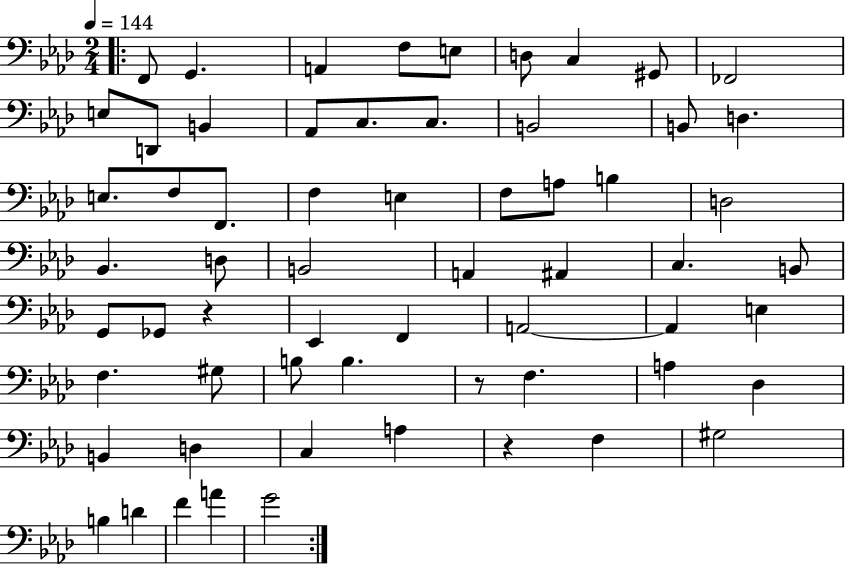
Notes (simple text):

F2/e G2/q. A2/q F3/e E3/e D3/e C3/q G#2/e Fb2/h E3/e D2/e B2/q Ab2/e C3/e. C3/e. B2/h B2/e D3/q. E3/e. F3/e F2/e. F3/q E3/q F3/e A3/e B3/q D3/h Bb2/q. D3/e B2/h A2/q A#2/q C3/q. B2/e G2/e Gb2/e R/q Eb2/q F2/q A2/h A2/q E3/q F3/q. G#3/e B3/e B3/q. R/e F3/q. A3/q Db3/q B2/q D3/q C3/q A3/q R/q F3/q G#3/h B3/q D4/q F4/q A4/q G4/h